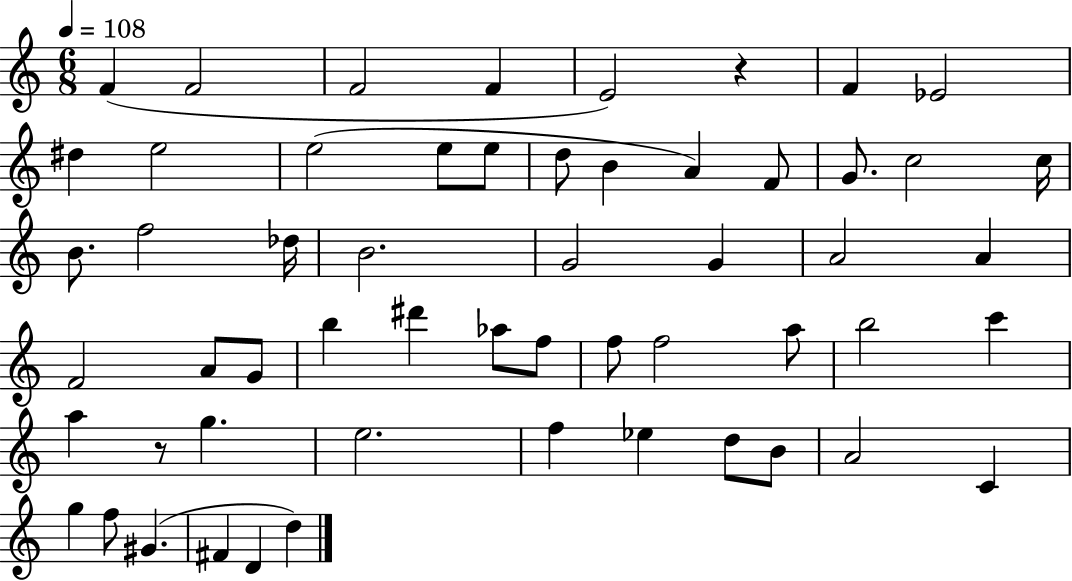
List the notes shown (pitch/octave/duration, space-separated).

F4/q F4/h F4/h F4/q E4/h R/q F4/q Eb4/h D#5/q E5/h E5/h E5/e E5/e D5/e B4/q A4/q F4/e G4/e. C5/h C5/s B4/e. F5/h Db5/s B4/h. G4/h G4/q A4/h A4/q F4/h A4/e G4/e B5/q D#6/q Ab5/e F5/e F5/e F5/h A5/e B5/h C6/q A5/q R/e G5/q. E5/h. F5/q Eb5/q D5/e B4/e A4/h C4/q G5/q F5/e G#4/q. F#4/q D4/q D5/q